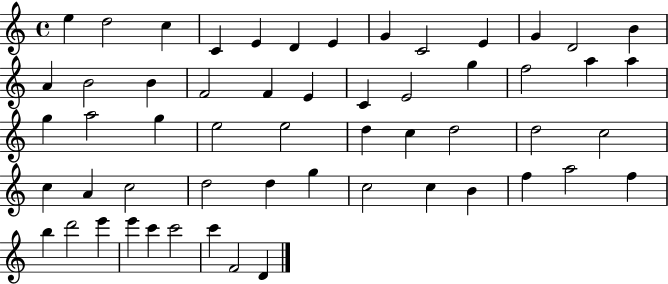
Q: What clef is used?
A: treble